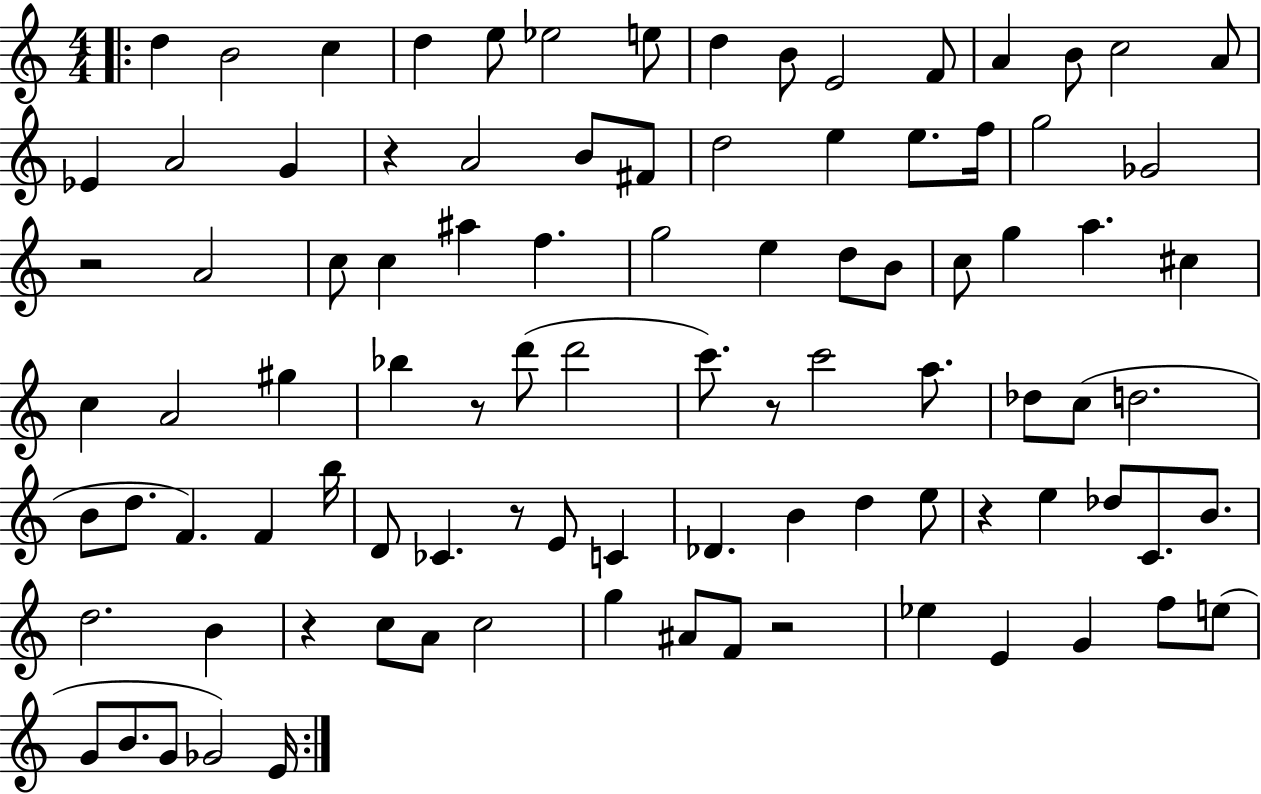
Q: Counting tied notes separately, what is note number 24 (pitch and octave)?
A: E5